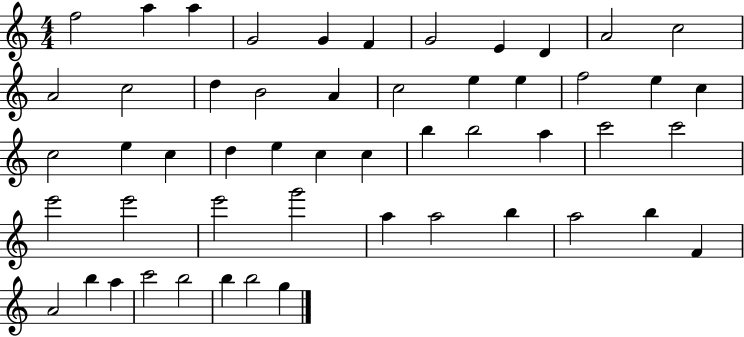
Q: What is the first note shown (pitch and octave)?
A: F5